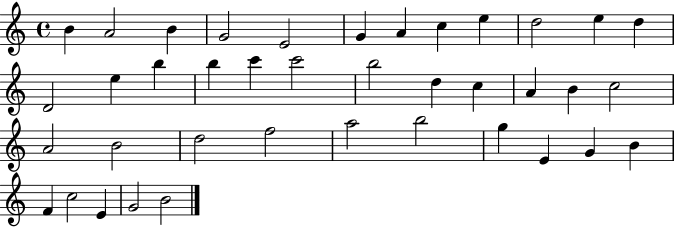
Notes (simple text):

B4/q A4/h B4/q G4/h E4/h G4/q A4/q C5/q E5/q D5/h E5/q D5/q D4/h E5/q B5/q B5/q C6/q C6/h B5/h D5/q C5/q A4/q B4/q C5/h A4/h B4/h D5/h F5/h A5/h B5/h G5/q E4/q G4/q B4/q F4/q C5/h E4/q G4/h B4/h